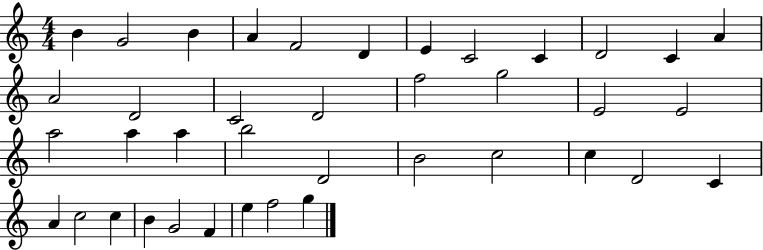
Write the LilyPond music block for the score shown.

{
  \clef treble
  \numericTimeSignature
  \time 4/4
  \key c \major
  b'4 g'2 b'4 | a'4 f'2 d'4 | e'4 c'2 c'4 | d'2 c'4 a'4 | \break a'2 d'2 | c'2 d'2 | f''2 g''2 | e'2 e'2 | \break a''2 a''4 a''4 | b''2 d'2 | b'2 c''2 | c''4 d'2 c'4 | \break a'4 c''2 c''4 | b'4 g'2 f'4 | e''4 f''2 g''4 | \bar "|."
}